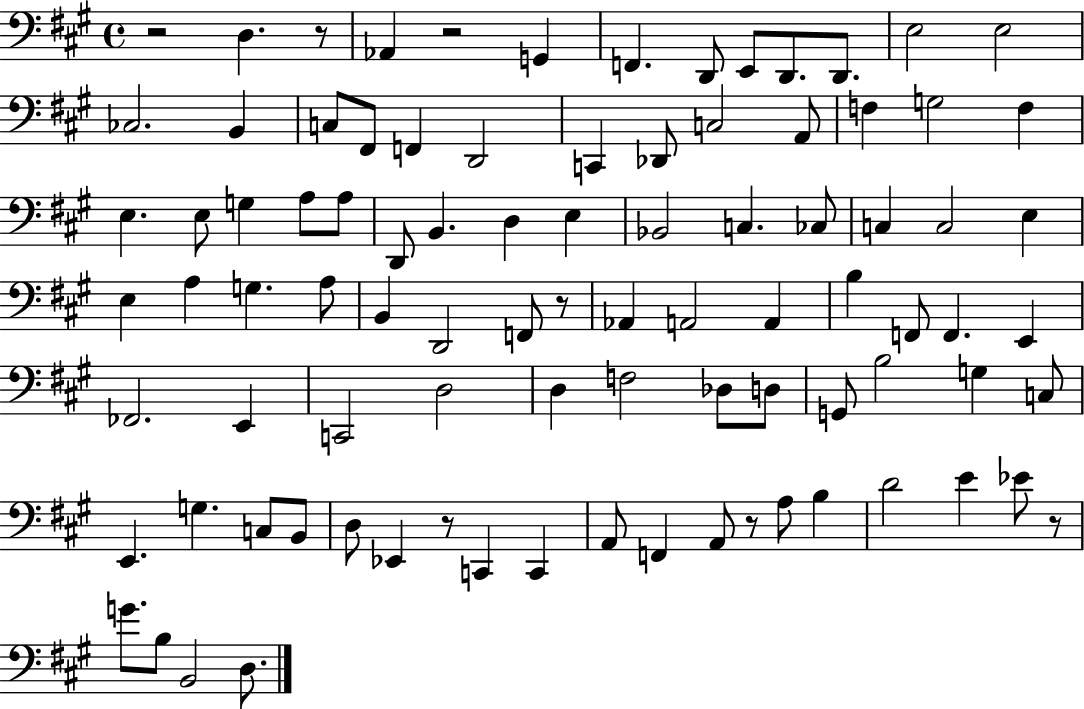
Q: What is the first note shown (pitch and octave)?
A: D3